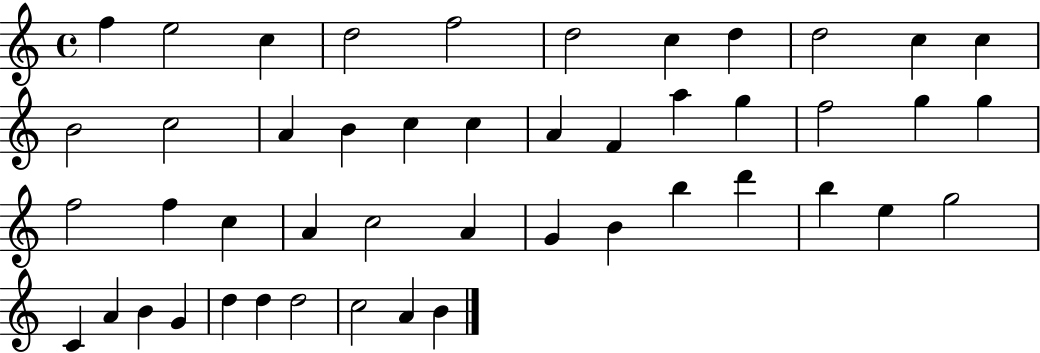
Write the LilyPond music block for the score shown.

{
  \clef treble
  \time 4/4
  \defaultTimeSignature
  \key c \major
  f''4 e''2 c''4 | d''2 f''2 | d''2 c''4 d''4 | d''2 c''4 c''4 | \break b'2 c''2 | a'4 b'4 c''4 c''4 | a'4 f'4 a''4 g''4 | f''2 g''4 g''4 | \break f''2 f''4 c''4 | a'4 c''2 a'4 | g'4 b'4 b''4 d'''4 | b''4 e''4 g''2 | \break c'4 a'4 b'4 g'4 | d''4 d''4 d''2 | c''2 a'4 b'4 | \bar "|."
}